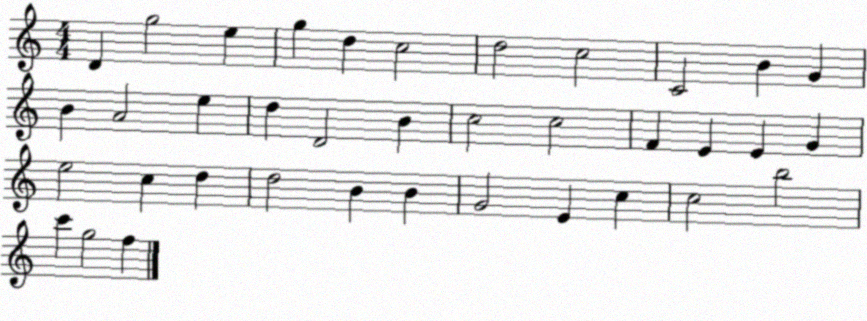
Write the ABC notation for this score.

X:1
T:
M:4/4
L:1/8
K:C
D2 g4 e2 | g2 d2 c4 | d4 c4 | C4 B2 G2 |
B2 A4 e2 | d2 D4 B2 | c4 c4 | F2 E2 E2 G2 |
e4 c2 d2 | d4 B2 B2 | G4 E2 c2 | c4 b4 |
c'2 g4 f2 |]